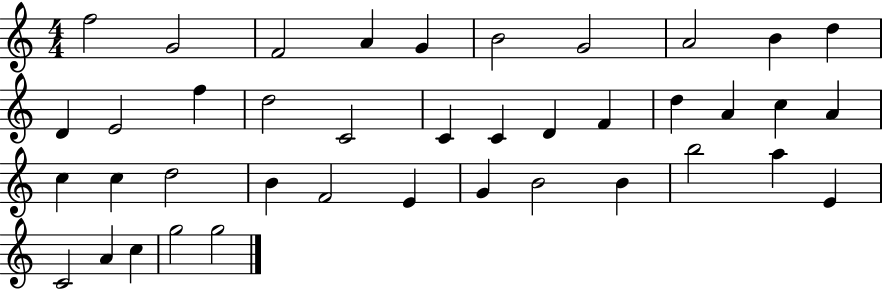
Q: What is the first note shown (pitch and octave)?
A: F5